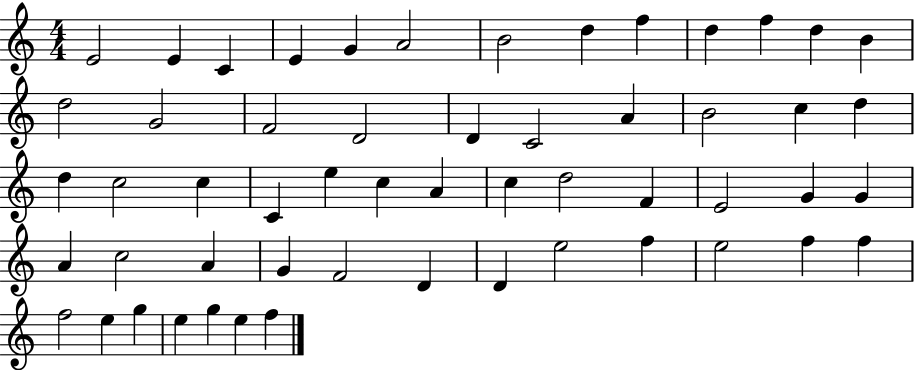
E4/h E4/q C4/q E4/q G4/q A4/h B4/h D5/q F5/q D5/q F5/q D5/q B4/q D5/h G4/h F4/h D4/h D4/q C4/h A4/q B4/h C5/q D5/q D5/q C5/h C5/q C4/q E5/q C5/q A4/q C5/q D5/h F4/q E4/h G4/q G4/q A4/q C5/h A4/q G4/q F4/h D4/q D4/q E5/h F5/q E5/h F5/q F5/q F5/h E5/q G5/q E5/q G5/q E5/q F5/q